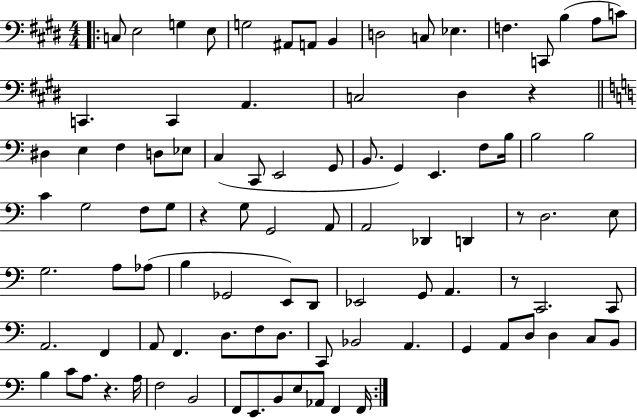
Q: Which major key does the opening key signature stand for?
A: E major